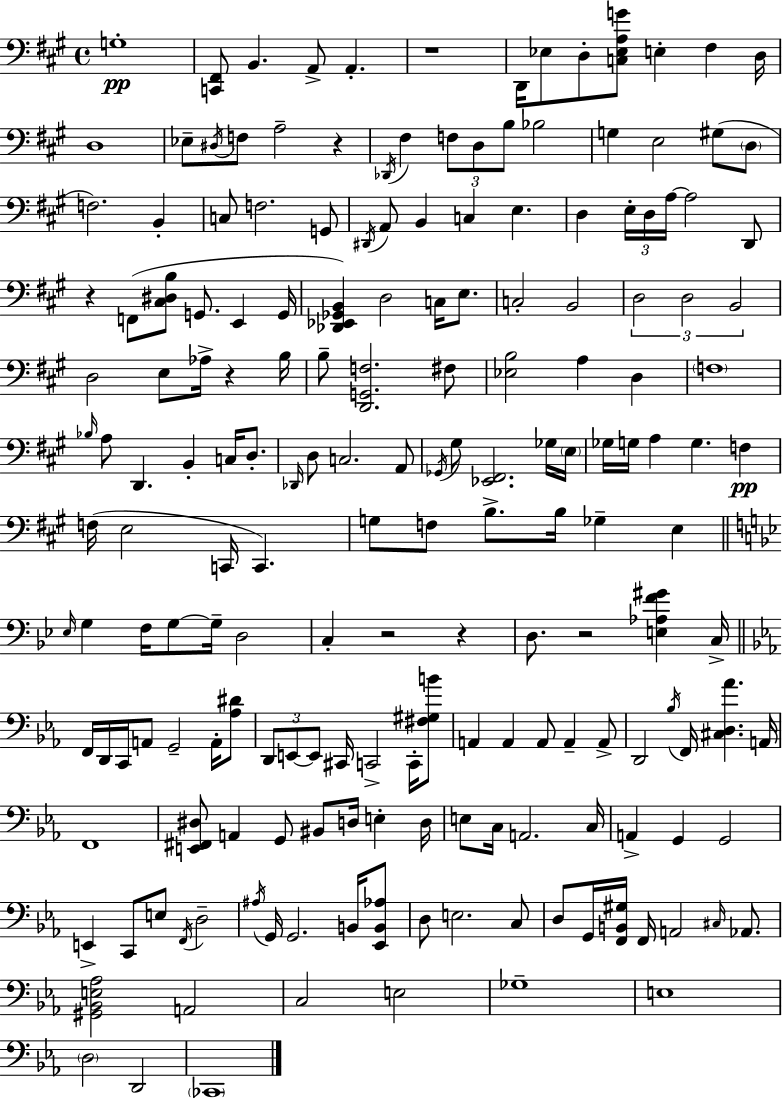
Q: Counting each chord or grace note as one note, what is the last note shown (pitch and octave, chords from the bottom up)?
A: Cb2